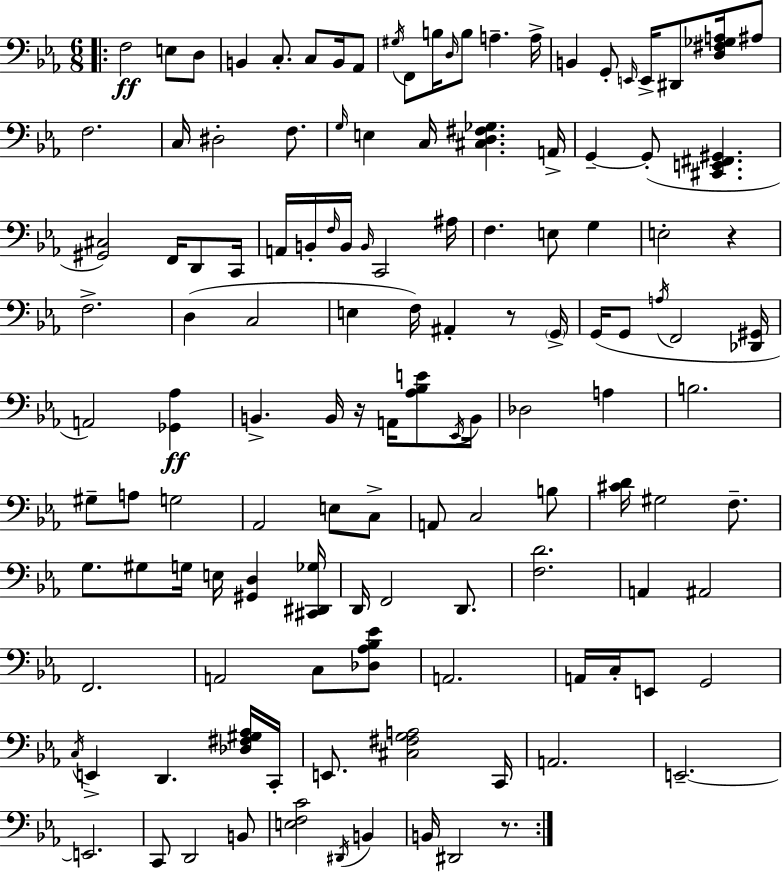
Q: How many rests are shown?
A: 4